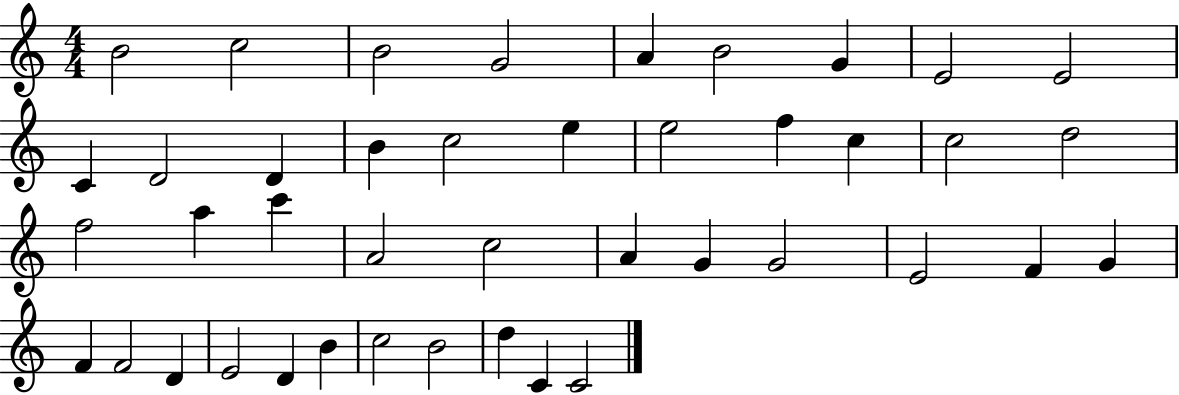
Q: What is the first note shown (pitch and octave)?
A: B4